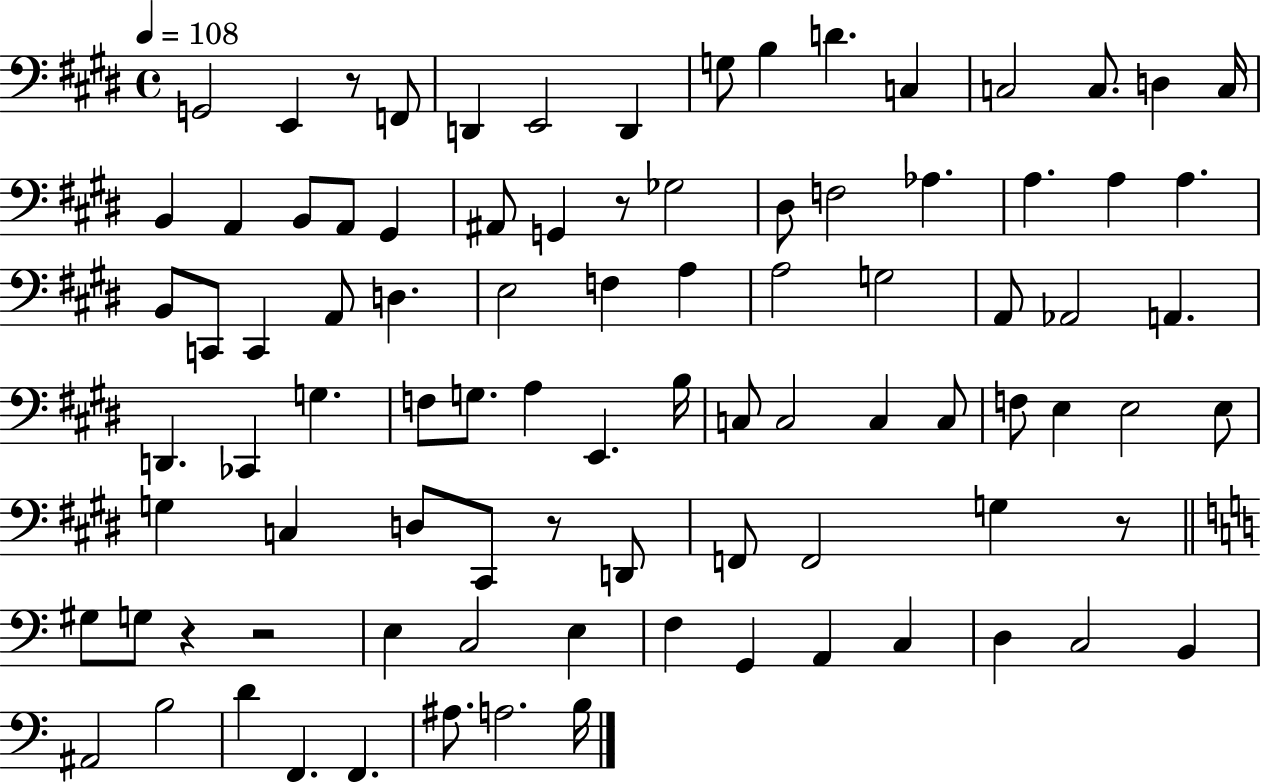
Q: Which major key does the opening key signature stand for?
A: E major